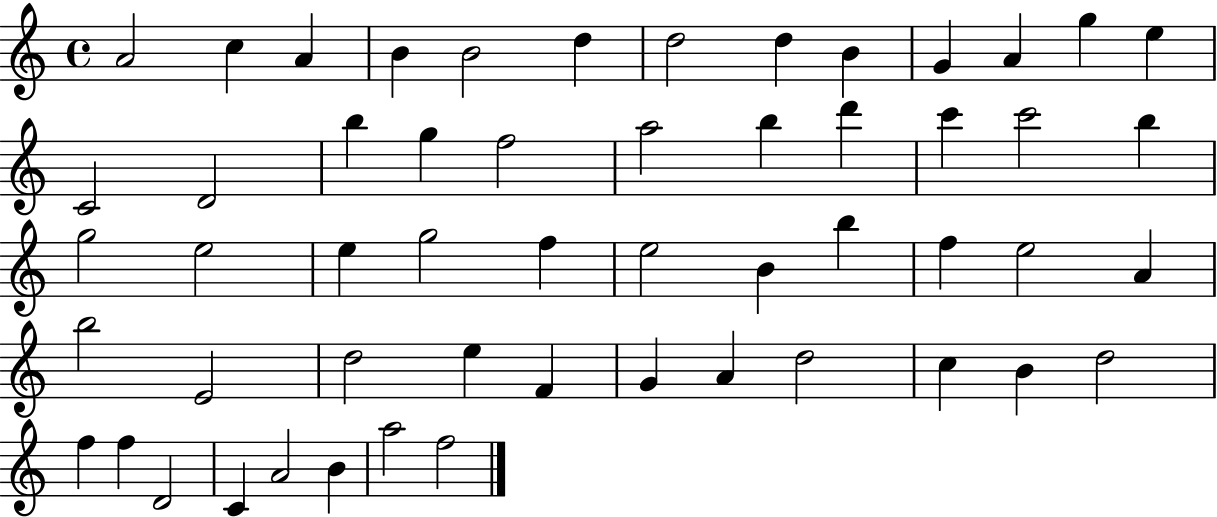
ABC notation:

X:1
T:
M:C
L:1/8
K:C
A4 c2 A2 | B2 B4 d2 | d4 d2 B2 | G2 A2 g2 e2 |
C4 D4 | b2 g2 f4 | a4 b2 d'2 | c'2 c'4 b2 |
g4 e4 | e2 g4 f2 | e4 B2 b2 | f2 e4 A2 |
b4 E4 | d4 e2 F2 | G2 A2 d4 | c2 B2 d4 |
f2 f2 D4 | C2 A4 B2 | a4 f4 |]